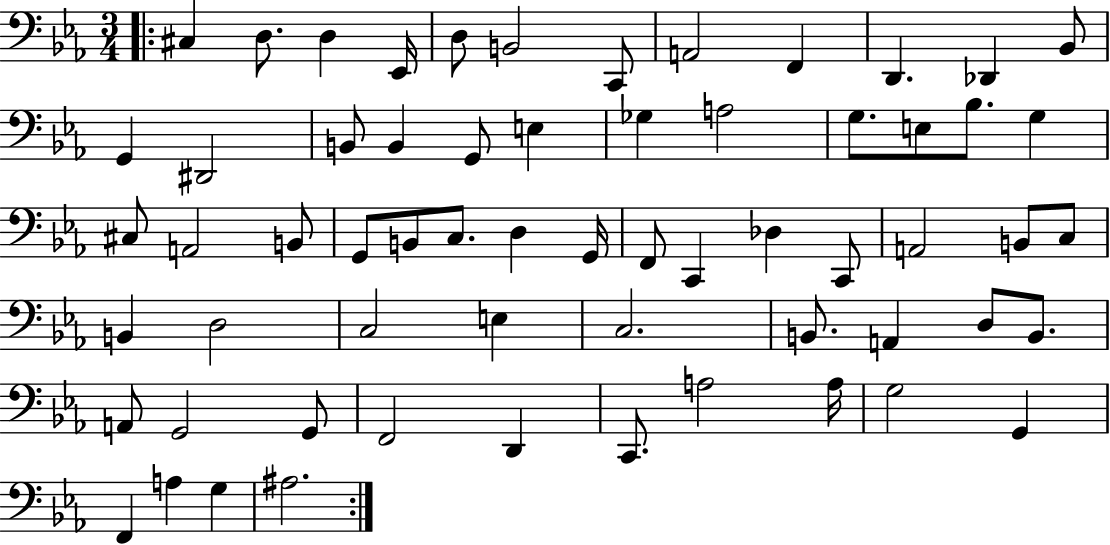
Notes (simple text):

C#3/q D3/e. D3/q Eb2/s D3/e B2/h C2/e A2/h F2/q D2/q. Db2/q Bb2/e G2/q D#2/h B2/e B2/q G2/e E3/q Gb3/q A3/h G3/e. E3/e Bb3/e. G3/q C#3/e A2/h B2/e G2/e B2/e C3/e. D3/q G2/s F2/e C2/q Db3/q C2/e A2/h B2/e C3/e B2/q D3/h C3/h E3/q C3/h. B2/e. A2/q D3/e B2/e. A2/e G2/h G2/e F2/h D2/q C2/e. A3/h A3/s G3/h G2/q F2/q A3/q G3/q A#3/h.